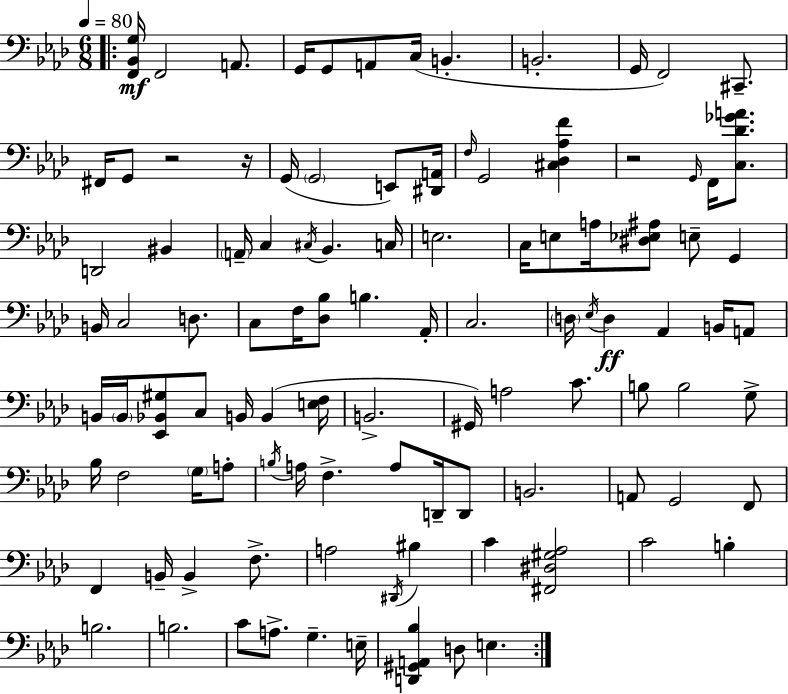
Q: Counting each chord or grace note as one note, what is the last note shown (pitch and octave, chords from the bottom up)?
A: E3